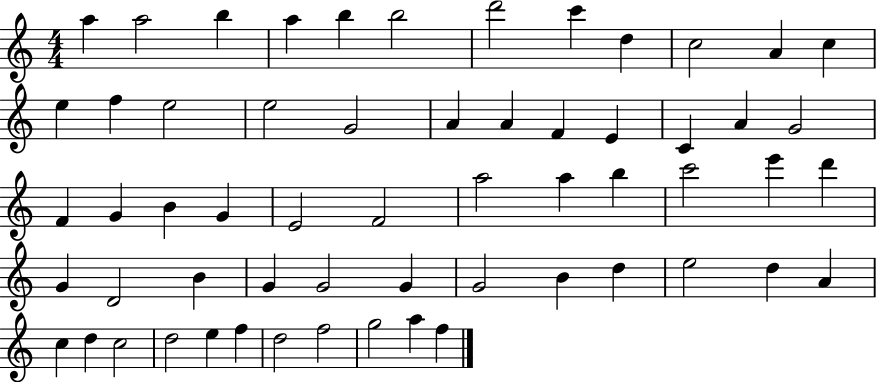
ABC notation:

X:1
T:
M:4/4
L:1/8
K:C
a2 a4 b2 | a2 b2 b4 | d'4 c'2 d2 | c4 A2 c2 |
e2 f2 e4 | e4 G4 | A2 A2 F2 E2 | C2 A2 G4 |
F2 G2 B2 G2 | E4 F4 | a4 a2 b2 | c'4 e'2 d'2 |
G2 D4 B2 | G2 G4 G2 | G4 B2 d2 | e4 d2 A2 |
c2 d2 c4 | d4 e2 f2 | d4 f4 | g4 a2 f2 |]